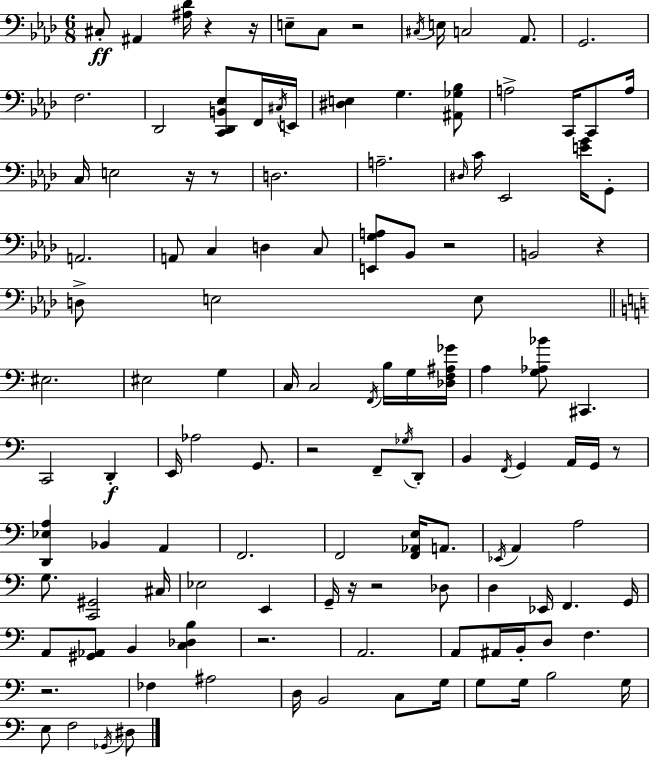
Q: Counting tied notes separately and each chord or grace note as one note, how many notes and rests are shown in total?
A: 126